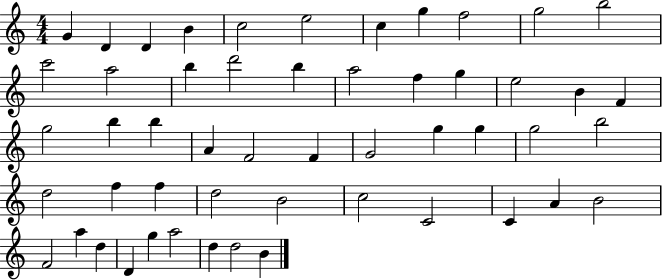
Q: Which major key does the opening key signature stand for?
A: C major